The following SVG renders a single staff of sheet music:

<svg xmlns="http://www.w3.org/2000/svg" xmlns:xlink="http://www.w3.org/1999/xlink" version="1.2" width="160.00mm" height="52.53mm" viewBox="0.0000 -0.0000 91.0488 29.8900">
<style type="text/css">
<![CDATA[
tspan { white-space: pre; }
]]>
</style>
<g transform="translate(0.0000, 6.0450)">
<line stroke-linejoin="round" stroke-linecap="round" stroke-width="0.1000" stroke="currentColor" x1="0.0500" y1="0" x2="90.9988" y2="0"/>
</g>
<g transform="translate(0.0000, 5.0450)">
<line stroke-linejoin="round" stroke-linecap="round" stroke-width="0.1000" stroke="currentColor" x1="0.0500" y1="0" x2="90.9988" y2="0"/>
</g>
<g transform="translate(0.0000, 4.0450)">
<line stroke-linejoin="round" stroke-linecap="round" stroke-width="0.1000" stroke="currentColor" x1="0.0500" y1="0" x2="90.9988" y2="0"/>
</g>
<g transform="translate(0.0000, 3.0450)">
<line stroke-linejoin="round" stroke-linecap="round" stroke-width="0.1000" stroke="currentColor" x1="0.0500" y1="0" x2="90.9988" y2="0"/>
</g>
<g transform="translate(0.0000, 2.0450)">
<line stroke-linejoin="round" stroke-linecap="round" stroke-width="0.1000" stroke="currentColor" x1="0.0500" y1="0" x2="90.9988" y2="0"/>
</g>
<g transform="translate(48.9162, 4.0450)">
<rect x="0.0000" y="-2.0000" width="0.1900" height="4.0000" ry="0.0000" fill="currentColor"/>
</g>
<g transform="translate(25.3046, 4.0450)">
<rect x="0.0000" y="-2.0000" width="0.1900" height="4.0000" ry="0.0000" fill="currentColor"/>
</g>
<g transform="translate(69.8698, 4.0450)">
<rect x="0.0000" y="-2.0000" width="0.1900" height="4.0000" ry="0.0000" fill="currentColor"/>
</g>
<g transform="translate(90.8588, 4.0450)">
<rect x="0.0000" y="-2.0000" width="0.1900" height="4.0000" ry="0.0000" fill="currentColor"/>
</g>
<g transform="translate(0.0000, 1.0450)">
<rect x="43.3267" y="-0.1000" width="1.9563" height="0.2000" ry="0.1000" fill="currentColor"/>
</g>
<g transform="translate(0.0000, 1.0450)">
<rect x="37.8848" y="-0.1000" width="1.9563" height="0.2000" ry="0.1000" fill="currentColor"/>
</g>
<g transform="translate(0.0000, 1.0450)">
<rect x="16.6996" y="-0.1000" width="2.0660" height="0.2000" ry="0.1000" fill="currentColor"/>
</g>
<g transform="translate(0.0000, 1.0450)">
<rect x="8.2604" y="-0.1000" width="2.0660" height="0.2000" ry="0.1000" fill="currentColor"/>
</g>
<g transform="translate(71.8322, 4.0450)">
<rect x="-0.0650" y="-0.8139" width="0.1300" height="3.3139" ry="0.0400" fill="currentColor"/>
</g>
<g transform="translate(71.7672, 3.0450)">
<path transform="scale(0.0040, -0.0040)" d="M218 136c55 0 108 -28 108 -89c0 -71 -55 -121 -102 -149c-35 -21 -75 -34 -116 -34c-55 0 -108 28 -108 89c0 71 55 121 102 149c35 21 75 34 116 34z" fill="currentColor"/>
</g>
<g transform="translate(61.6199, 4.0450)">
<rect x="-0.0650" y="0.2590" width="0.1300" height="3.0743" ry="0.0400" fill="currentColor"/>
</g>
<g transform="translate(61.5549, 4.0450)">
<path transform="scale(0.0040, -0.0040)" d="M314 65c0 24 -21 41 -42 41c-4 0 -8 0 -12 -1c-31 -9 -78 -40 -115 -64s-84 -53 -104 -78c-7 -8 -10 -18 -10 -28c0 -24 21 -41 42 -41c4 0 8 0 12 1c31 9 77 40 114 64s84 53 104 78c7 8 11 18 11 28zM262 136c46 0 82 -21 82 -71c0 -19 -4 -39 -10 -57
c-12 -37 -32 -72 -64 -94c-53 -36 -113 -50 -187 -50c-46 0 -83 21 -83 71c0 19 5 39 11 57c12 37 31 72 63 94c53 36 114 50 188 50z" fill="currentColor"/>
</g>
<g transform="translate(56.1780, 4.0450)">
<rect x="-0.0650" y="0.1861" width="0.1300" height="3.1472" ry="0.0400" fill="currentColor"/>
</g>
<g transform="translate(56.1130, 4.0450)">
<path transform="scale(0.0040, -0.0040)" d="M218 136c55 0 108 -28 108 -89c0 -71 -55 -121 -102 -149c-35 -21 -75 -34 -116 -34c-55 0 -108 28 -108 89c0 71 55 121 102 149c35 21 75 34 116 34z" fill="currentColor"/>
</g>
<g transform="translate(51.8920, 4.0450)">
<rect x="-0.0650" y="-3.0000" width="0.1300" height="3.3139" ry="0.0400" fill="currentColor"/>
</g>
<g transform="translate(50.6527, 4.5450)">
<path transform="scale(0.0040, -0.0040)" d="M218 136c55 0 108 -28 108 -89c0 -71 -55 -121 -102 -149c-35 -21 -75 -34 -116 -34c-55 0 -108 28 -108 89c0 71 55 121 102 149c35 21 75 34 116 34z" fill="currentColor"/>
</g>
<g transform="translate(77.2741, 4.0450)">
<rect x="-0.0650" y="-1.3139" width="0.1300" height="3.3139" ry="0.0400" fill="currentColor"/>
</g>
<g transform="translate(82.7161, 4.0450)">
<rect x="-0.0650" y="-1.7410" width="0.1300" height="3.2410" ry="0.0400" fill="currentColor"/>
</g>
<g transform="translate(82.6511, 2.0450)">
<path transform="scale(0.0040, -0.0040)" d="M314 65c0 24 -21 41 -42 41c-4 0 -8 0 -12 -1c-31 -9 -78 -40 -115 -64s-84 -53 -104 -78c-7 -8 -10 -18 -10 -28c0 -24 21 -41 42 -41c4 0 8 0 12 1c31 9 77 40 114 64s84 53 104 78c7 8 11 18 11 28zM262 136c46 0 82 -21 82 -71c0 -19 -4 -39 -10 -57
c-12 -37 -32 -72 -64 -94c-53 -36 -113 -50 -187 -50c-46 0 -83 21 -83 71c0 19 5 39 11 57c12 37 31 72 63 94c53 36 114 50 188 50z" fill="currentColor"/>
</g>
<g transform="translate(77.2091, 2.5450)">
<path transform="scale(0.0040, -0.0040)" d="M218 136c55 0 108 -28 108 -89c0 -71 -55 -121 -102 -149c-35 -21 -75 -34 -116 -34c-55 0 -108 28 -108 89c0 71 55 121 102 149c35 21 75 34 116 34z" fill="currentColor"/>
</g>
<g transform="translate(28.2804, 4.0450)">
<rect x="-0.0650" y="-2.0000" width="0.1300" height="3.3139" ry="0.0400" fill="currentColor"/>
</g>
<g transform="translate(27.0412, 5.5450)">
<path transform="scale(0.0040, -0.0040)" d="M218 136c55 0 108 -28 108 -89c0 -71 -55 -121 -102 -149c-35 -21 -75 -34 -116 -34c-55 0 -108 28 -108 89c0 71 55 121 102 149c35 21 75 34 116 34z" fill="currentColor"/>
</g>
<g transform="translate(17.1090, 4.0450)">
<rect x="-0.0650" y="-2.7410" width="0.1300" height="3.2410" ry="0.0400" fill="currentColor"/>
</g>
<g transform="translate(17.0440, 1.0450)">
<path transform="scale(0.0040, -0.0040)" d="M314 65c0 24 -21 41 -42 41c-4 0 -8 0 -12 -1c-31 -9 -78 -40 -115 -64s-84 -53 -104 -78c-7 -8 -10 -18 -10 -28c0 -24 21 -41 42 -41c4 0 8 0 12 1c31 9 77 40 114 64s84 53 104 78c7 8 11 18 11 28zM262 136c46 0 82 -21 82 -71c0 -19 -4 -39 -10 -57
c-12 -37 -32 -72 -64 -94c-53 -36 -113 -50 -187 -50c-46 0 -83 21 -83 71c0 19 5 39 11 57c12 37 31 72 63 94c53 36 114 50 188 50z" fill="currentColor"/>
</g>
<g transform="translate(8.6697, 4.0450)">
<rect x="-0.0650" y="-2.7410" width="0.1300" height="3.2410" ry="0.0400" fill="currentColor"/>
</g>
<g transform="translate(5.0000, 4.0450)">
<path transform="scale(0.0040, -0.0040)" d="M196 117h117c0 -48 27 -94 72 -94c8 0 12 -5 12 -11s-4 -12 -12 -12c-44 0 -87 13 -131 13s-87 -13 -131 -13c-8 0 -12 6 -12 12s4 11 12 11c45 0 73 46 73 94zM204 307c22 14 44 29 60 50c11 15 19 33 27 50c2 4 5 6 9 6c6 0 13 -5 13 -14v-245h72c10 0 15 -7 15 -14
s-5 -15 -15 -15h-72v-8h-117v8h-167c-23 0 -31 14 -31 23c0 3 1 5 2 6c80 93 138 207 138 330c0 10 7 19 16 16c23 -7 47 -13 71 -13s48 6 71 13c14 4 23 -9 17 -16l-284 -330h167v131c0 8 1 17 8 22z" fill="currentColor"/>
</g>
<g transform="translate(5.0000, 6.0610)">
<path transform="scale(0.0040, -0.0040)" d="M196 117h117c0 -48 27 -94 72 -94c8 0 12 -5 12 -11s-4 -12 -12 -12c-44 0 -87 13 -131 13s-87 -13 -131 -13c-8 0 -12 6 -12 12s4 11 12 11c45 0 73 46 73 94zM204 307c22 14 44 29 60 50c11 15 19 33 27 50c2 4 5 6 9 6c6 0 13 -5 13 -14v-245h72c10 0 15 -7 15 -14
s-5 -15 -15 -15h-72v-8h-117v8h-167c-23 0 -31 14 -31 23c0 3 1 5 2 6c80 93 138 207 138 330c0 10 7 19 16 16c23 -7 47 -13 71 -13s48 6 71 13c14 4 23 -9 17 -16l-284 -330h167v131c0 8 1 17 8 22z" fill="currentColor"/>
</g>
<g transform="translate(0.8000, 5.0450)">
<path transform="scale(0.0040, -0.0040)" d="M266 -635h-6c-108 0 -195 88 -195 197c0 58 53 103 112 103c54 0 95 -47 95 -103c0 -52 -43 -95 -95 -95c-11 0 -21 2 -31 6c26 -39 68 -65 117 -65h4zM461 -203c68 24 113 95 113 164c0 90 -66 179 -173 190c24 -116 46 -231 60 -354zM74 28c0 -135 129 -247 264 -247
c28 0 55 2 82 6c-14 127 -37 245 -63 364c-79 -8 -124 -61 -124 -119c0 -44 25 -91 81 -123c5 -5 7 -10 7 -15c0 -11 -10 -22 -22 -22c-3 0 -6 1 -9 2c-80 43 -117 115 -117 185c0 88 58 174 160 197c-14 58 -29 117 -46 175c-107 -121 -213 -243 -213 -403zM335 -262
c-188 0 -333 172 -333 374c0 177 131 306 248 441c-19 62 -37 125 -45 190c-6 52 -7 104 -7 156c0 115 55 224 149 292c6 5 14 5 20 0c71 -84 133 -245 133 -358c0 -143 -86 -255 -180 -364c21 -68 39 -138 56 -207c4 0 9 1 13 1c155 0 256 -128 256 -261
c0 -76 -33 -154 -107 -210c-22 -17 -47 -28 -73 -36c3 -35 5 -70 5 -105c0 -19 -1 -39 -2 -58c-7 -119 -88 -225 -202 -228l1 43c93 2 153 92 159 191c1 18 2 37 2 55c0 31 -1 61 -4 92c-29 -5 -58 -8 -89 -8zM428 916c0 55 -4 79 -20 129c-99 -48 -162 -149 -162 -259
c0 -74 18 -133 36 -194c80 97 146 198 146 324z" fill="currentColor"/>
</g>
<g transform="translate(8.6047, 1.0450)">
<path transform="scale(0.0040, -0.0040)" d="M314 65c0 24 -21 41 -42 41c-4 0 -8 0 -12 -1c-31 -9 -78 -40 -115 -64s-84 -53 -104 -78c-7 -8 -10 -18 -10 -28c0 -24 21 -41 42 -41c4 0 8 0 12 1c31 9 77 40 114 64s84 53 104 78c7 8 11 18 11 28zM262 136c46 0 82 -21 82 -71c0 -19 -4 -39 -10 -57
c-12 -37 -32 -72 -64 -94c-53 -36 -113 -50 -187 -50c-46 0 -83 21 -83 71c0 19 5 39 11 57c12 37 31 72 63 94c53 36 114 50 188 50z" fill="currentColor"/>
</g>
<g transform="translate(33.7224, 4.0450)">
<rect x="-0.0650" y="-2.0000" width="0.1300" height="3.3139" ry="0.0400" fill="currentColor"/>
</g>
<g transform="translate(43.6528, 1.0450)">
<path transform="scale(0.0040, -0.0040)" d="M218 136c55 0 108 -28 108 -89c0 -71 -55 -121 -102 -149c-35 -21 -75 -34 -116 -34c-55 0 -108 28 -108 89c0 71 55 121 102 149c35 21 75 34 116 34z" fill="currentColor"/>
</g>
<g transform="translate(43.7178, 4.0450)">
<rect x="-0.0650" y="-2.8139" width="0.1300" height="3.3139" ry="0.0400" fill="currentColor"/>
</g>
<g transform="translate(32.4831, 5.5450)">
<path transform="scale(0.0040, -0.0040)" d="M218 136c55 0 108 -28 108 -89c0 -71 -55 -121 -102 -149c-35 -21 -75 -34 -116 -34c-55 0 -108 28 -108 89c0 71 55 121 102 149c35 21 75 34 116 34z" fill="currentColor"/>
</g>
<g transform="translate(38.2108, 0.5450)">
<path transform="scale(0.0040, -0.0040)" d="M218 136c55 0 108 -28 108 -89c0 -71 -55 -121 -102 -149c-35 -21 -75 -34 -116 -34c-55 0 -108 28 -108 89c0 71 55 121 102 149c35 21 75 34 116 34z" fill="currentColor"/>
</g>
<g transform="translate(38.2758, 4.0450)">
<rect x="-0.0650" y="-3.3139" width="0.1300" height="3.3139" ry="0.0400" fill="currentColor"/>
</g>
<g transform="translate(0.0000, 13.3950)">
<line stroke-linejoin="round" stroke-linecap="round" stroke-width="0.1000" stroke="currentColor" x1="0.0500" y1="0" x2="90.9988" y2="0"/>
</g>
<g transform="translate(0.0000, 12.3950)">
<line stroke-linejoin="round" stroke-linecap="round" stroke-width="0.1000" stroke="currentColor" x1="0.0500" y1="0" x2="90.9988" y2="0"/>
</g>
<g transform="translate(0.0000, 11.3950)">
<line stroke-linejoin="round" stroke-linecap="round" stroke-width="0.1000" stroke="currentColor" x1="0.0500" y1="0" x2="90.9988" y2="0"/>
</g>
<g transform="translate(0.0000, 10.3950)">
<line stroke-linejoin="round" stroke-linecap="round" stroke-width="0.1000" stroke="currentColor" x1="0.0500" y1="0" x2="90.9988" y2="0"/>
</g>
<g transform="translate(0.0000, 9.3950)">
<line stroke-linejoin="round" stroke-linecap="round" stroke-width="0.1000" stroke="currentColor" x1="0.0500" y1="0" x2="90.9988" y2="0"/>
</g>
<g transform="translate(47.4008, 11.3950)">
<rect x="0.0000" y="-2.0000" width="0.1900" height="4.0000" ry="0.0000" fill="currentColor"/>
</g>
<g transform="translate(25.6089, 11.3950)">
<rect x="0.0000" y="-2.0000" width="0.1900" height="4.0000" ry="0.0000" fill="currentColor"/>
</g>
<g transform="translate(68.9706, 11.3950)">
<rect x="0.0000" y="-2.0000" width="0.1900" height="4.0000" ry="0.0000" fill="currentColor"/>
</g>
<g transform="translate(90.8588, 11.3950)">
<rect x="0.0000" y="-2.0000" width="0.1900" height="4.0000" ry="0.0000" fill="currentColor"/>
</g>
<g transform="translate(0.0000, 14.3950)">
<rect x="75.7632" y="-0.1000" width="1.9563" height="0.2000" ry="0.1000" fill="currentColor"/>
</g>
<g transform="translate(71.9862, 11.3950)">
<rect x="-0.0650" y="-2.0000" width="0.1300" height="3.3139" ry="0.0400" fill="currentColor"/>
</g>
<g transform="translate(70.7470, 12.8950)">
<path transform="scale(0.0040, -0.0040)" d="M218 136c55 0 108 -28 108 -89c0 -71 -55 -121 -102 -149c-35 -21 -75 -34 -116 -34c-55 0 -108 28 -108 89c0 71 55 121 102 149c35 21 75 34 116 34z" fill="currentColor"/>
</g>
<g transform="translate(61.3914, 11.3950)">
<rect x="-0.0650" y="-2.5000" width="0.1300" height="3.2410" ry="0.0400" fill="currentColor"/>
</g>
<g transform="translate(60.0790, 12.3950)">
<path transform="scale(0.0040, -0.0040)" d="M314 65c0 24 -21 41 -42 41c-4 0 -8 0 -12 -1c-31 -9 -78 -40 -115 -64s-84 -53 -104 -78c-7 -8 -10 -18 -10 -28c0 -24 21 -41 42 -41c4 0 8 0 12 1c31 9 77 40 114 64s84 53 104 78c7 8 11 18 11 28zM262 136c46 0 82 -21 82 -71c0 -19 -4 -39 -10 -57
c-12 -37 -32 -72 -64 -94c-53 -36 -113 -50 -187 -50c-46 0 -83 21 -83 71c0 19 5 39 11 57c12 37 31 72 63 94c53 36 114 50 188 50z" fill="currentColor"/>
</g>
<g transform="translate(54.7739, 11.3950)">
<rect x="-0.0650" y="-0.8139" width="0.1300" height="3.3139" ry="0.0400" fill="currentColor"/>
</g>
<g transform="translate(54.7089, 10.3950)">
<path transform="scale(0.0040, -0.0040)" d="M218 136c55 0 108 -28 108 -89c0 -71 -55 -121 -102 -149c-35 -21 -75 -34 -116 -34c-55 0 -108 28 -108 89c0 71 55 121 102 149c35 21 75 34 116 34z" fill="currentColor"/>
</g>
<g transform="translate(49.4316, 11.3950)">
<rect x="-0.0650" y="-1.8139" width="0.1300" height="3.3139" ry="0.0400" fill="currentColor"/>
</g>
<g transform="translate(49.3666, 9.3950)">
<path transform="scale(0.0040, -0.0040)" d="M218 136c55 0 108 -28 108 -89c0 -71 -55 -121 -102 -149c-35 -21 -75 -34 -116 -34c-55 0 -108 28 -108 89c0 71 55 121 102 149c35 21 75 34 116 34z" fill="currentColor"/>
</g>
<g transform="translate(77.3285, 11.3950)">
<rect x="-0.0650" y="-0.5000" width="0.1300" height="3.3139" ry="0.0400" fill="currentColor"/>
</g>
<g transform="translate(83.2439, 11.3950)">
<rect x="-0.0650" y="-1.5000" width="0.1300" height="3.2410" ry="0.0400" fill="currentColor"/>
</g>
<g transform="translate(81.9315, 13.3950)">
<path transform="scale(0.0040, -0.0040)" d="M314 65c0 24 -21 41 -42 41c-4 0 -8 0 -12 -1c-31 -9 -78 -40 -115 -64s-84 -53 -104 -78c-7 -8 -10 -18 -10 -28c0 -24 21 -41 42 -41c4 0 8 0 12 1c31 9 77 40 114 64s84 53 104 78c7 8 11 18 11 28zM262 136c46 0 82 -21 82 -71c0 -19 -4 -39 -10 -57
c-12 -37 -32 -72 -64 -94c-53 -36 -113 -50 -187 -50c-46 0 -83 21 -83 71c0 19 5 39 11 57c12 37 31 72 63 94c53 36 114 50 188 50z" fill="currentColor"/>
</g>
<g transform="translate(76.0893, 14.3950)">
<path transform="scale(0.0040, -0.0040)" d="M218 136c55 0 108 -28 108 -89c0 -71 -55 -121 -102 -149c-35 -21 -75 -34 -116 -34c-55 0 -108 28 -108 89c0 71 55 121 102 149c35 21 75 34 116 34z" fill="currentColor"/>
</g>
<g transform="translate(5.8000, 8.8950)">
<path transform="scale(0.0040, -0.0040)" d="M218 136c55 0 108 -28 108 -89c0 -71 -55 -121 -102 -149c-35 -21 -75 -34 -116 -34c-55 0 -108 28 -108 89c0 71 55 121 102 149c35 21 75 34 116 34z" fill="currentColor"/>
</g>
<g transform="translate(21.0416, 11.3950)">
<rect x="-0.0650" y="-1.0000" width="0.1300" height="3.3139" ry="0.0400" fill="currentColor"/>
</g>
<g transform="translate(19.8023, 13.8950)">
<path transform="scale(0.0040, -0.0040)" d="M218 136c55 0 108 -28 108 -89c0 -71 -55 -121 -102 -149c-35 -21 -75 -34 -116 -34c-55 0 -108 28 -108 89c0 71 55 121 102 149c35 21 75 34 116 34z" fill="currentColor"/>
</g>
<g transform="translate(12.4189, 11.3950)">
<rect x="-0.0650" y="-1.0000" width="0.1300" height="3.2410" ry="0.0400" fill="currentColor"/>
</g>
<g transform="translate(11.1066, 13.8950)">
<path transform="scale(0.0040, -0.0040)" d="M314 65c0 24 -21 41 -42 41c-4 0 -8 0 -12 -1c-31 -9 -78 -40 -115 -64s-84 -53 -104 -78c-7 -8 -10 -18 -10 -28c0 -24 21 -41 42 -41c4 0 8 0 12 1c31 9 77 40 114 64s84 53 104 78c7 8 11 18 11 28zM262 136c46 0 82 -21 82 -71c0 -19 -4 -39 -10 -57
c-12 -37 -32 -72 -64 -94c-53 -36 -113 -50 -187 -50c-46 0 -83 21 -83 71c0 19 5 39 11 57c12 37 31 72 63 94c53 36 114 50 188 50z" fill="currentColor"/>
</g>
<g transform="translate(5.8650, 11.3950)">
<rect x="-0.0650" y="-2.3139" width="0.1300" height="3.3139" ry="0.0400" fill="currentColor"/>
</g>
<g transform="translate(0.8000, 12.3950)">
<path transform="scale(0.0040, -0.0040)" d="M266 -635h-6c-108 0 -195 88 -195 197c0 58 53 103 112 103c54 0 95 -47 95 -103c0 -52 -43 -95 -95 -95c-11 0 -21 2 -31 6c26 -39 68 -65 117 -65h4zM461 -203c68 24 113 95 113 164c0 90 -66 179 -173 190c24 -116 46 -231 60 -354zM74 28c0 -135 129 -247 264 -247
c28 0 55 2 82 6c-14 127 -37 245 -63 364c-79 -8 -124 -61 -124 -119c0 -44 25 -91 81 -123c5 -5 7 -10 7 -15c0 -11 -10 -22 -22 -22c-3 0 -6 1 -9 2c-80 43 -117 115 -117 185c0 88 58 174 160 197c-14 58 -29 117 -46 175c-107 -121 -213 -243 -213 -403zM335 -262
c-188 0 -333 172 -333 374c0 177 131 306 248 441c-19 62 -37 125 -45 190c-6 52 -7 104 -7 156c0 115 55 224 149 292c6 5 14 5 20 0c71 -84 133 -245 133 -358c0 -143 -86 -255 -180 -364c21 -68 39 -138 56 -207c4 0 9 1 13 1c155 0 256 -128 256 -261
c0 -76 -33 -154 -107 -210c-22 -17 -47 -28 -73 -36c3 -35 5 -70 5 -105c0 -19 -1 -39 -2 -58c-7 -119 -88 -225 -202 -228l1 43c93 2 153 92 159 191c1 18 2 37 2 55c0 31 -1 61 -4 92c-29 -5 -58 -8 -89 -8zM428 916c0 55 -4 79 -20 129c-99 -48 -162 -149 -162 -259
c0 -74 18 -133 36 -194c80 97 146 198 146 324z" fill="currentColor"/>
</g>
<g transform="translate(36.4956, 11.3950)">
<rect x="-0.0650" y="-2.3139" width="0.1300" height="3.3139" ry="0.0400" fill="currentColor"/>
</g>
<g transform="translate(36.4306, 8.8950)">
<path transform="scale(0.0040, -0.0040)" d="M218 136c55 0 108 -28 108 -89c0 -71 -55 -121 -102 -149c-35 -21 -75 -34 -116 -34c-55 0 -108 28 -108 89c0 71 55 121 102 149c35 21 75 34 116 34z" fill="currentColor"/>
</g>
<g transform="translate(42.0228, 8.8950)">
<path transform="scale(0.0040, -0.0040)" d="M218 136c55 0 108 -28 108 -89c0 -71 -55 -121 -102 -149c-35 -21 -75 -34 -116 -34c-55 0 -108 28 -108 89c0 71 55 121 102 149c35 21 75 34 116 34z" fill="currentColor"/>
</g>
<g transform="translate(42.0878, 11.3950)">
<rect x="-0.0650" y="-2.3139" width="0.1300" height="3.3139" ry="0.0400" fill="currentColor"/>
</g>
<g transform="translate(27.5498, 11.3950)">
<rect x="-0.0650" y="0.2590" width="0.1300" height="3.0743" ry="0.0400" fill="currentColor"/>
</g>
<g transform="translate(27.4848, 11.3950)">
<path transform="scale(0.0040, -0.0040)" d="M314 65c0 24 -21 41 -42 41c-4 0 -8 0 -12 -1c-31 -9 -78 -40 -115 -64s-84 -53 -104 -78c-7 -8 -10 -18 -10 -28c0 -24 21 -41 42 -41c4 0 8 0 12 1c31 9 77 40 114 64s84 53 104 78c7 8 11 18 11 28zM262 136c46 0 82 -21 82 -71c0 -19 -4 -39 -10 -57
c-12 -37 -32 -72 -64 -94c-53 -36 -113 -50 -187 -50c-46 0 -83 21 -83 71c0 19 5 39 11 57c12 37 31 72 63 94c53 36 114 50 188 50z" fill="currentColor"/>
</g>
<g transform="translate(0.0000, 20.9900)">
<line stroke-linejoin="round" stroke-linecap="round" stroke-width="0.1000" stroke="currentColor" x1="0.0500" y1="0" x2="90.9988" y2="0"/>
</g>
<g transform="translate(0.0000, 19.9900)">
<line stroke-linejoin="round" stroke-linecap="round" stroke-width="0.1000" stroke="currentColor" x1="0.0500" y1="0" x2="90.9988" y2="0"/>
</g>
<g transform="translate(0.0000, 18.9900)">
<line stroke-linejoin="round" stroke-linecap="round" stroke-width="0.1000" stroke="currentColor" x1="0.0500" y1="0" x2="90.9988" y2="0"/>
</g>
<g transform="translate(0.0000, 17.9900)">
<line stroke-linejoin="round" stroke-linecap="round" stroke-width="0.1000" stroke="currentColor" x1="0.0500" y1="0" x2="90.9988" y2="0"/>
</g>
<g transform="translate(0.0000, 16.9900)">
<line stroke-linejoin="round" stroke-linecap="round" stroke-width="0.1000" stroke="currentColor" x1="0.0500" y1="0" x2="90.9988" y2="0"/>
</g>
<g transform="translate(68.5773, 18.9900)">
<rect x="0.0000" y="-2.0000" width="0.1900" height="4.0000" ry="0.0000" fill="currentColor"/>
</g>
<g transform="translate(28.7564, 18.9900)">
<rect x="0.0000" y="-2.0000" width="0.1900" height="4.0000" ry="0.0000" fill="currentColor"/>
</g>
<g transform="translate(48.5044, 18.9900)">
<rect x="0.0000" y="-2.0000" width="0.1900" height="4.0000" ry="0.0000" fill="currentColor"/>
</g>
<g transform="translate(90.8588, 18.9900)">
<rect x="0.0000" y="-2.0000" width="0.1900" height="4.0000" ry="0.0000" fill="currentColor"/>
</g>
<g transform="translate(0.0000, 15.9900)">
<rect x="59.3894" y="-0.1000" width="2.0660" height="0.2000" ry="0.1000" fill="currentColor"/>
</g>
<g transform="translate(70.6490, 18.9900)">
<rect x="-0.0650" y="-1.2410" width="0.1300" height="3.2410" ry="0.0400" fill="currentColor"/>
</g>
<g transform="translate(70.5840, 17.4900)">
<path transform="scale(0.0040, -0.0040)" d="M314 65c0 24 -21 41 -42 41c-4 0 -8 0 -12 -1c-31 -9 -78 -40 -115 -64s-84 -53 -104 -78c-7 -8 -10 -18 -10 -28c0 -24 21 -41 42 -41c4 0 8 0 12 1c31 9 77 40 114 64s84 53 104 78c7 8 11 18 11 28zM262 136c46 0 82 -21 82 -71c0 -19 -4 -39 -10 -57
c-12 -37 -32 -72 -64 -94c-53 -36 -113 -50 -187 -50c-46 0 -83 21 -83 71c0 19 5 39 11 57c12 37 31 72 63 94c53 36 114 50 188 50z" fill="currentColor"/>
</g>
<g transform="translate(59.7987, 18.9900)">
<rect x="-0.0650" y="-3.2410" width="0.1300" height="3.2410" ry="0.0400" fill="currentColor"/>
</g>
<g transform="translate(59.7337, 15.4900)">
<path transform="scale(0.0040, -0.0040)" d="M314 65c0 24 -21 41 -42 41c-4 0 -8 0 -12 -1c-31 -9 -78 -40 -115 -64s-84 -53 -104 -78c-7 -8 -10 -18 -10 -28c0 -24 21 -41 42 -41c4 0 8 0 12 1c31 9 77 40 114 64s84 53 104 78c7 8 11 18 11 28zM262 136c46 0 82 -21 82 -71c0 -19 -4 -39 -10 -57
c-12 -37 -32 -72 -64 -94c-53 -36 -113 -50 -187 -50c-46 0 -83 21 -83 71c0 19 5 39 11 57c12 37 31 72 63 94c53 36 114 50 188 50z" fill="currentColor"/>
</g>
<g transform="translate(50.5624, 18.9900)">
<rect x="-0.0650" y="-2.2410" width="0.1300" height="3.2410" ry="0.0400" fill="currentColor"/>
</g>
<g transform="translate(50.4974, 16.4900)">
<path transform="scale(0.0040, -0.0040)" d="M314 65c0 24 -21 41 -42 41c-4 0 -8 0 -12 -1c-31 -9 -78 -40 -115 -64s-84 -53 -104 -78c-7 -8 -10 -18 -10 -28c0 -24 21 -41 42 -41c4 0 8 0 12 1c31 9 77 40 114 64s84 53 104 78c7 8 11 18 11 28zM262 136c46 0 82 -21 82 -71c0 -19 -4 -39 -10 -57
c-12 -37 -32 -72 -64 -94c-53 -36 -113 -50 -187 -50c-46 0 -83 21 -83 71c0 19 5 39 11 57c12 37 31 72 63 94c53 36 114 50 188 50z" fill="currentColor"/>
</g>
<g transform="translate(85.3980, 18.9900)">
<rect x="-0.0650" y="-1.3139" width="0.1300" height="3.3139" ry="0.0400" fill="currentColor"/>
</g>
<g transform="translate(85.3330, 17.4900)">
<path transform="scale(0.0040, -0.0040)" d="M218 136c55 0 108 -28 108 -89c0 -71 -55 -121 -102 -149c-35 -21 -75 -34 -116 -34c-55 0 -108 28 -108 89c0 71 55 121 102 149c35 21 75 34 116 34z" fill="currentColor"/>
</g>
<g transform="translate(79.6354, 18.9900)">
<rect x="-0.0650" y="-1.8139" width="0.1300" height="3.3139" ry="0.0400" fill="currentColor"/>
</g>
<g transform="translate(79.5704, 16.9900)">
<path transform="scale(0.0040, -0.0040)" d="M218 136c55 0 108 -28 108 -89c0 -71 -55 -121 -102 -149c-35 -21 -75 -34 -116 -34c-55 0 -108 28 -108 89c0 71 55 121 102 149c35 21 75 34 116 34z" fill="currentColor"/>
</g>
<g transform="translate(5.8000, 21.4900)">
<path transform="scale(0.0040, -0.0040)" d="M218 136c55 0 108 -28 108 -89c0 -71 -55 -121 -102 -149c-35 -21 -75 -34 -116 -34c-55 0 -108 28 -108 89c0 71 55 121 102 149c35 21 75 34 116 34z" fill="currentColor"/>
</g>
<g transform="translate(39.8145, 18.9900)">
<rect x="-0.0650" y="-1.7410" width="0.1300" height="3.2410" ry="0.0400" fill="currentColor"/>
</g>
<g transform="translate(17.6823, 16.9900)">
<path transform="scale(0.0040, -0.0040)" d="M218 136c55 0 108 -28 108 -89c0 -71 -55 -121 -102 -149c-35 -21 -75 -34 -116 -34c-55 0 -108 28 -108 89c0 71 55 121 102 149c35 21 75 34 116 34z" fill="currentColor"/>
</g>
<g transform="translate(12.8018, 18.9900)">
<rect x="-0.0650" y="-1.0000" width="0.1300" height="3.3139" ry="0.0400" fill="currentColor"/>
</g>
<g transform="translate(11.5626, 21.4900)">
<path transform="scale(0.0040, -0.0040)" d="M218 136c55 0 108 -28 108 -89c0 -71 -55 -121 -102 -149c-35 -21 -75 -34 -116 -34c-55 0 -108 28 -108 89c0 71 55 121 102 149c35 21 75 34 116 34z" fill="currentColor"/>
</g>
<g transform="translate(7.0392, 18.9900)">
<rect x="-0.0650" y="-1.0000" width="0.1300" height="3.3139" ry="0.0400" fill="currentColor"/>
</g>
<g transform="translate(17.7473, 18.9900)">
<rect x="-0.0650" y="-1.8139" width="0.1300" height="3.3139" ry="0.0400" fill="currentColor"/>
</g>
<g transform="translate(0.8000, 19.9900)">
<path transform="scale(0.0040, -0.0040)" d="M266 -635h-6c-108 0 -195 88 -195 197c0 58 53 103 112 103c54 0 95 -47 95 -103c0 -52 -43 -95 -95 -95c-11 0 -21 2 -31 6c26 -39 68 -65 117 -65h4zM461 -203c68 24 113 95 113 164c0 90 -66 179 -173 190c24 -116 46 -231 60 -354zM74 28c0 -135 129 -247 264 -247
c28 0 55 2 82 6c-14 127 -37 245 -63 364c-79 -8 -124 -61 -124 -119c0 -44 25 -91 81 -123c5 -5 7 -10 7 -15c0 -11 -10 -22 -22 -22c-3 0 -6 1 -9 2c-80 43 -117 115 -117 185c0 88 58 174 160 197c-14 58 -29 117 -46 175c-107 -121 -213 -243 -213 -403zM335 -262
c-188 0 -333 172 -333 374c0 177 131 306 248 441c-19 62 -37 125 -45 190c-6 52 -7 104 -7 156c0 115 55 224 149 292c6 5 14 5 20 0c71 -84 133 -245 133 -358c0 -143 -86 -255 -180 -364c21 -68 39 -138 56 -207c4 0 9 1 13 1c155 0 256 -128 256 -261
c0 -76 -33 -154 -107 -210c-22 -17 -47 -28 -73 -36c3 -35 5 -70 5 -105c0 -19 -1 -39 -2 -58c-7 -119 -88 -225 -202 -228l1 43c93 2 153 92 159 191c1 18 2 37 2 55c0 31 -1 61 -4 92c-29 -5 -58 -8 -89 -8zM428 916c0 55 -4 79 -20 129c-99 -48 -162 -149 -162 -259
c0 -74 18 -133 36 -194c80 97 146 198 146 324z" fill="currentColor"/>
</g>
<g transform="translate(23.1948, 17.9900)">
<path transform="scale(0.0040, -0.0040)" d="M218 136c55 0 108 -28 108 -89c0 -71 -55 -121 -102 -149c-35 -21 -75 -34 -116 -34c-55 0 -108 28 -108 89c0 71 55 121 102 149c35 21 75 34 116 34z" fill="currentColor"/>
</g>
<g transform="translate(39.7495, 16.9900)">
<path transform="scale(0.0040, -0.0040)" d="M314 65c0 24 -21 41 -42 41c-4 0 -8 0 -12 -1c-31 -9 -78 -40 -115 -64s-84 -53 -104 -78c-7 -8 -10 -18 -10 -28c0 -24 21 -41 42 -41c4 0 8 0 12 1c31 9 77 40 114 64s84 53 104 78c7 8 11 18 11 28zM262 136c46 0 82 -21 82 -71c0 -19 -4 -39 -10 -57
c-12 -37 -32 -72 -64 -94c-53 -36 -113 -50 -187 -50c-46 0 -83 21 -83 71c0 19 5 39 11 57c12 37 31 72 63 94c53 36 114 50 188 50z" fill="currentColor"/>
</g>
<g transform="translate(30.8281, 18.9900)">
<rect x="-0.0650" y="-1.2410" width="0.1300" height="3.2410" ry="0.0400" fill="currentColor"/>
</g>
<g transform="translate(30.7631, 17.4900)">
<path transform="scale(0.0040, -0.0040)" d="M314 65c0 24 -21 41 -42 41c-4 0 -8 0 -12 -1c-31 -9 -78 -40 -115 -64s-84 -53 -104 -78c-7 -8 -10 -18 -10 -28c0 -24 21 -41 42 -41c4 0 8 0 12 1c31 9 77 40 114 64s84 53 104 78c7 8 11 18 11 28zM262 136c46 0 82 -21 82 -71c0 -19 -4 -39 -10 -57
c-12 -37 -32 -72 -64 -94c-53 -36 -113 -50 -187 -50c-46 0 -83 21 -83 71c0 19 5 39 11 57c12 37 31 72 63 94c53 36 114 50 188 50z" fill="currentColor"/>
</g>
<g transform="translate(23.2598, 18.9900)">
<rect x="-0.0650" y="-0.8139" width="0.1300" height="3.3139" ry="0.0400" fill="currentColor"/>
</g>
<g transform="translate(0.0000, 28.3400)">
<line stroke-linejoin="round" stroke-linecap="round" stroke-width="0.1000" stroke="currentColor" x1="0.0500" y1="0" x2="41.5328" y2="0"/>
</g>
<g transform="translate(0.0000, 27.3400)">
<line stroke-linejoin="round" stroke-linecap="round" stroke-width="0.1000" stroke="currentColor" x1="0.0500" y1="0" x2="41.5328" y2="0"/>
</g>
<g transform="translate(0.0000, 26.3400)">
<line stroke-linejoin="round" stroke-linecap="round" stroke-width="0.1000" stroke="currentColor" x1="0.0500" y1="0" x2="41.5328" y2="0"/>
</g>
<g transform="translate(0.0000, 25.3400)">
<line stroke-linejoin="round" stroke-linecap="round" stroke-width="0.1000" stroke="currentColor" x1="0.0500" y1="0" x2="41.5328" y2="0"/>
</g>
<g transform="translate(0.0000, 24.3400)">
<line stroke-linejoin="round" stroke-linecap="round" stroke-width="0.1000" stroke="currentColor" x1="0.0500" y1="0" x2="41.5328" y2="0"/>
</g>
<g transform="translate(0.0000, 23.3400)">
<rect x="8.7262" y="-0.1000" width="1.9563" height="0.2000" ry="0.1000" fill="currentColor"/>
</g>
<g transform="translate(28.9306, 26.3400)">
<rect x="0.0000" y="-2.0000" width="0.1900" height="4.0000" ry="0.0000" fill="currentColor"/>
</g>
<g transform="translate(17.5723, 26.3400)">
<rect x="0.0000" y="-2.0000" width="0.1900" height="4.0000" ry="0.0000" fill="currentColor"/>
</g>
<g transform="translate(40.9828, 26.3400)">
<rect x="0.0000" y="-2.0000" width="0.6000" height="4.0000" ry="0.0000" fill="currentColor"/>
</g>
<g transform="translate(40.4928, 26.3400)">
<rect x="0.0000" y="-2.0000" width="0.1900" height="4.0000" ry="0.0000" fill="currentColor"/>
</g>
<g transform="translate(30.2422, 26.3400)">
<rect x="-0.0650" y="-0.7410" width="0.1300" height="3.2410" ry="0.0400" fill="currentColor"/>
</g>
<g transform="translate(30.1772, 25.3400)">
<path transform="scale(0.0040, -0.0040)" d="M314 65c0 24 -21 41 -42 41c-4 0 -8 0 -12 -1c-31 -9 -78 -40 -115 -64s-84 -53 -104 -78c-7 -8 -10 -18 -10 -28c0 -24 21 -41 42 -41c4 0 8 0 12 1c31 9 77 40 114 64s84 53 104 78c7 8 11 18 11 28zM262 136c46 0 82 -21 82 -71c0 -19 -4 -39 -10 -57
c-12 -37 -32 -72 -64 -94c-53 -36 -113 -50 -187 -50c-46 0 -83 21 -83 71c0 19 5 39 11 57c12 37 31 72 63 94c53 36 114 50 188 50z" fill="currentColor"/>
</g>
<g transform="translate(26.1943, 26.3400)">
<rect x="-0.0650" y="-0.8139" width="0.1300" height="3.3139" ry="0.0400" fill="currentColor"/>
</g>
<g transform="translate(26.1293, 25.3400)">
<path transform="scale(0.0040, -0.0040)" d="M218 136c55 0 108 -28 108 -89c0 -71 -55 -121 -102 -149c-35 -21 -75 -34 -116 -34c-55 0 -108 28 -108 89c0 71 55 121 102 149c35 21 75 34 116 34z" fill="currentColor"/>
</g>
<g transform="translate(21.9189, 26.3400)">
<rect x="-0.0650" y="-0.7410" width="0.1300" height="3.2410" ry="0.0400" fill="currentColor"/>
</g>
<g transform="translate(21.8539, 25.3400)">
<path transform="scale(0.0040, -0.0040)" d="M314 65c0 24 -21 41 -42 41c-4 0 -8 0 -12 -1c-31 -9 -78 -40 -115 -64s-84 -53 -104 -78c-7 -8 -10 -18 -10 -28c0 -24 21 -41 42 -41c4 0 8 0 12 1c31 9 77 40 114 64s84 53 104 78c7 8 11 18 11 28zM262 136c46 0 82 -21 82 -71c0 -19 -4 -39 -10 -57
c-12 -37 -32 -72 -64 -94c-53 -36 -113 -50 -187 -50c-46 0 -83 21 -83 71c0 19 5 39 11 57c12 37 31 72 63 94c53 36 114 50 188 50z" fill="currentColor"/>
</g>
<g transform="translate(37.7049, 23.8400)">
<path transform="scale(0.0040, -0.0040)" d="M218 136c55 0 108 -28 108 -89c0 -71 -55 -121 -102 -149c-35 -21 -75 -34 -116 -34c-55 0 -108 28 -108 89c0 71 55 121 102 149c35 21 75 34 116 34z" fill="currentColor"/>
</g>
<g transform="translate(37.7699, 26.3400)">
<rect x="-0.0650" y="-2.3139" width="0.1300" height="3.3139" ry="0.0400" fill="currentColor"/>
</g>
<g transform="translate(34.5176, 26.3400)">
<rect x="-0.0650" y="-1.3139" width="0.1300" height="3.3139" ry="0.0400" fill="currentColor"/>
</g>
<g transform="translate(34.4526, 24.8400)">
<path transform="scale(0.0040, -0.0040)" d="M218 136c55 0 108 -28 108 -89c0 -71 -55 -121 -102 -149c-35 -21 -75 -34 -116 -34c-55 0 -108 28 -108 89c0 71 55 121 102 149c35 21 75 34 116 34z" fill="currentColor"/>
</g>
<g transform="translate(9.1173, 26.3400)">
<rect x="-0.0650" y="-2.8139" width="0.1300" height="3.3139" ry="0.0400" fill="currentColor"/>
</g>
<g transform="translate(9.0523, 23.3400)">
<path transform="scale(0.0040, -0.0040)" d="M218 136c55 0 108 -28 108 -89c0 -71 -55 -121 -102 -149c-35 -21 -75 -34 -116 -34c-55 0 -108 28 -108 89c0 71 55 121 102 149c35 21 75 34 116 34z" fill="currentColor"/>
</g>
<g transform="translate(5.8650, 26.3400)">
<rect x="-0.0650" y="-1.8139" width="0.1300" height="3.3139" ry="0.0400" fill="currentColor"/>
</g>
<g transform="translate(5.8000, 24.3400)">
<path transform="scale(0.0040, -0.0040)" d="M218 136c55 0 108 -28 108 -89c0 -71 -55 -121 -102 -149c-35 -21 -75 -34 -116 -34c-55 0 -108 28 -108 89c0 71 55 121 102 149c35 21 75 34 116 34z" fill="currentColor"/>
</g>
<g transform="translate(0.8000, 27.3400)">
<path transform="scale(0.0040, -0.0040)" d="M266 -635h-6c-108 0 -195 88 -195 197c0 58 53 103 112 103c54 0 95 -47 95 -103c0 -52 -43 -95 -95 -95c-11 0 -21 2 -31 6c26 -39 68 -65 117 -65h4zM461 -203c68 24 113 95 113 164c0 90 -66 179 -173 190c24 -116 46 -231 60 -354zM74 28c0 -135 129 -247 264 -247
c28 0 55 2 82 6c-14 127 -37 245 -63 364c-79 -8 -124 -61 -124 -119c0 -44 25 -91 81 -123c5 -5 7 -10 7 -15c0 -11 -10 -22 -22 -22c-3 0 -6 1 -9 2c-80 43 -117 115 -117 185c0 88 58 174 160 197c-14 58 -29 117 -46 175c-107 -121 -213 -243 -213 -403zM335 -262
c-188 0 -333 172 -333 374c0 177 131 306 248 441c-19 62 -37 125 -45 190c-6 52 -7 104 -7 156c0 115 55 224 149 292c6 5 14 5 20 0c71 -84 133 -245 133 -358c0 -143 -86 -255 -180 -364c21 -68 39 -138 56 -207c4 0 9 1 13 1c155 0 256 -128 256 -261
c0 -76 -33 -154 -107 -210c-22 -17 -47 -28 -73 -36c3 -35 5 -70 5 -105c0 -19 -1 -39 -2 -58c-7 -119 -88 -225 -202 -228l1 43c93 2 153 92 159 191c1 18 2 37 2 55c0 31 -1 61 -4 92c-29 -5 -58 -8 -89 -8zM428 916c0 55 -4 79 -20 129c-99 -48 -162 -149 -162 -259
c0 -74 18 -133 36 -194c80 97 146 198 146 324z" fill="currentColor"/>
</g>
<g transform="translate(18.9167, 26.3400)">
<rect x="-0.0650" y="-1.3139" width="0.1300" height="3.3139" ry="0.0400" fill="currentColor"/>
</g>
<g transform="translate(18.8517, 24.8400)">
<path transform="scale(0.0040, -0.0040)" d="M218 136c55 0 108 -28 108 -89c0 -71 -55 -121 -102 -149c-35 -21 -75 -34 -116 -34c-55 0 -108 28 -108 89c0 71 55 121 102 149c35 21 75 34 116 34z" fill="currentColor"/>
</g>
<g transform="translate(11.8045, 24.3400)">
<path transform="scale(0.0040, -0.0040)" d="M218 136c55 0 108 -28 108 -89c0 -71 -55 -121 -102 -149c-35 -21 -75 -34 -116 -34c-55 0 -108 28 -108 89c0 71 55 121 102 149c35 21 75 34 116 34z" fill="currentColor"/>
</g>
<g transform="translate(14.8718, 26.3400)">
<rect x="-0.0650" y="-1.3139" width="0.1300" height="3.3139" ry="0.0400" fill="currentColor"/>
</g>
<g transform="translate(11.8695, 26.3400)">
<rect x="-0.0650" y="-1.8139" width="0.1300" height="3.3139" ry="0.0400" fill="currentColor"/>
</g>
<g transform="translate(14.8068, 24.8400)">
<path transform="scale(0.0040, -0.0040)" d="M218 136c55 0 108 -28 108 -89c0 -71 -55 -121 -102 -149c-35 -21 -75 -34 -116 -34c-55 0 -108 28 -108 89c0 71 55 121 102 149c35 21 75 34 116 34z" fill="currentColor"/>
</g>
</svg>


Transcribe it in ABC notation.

X:1
T:
M:4/4
L:1/8
K:C
a4 a4 | F2 F2 b2 a2 | A2 B2 B4 | d2 e2 f4 |
g2 D4 D2 | B4 g2 g2 | f2 d2 G4 | F2 C2 E4 |
D2 D2 f2 d2 | e4 f4 | g4 b4 | e4 f2 e2 |
f2 a2 f2 e2 | e2 d4 d2 | d4 e2 g2 |]